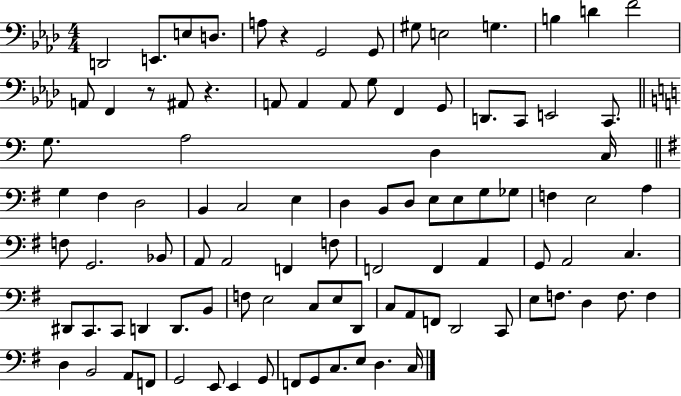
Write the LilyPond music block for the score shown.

{
  \clef bass
  \numericTimeSignature
  \time 4/4
  \key aes \major
  d,2 e,8. e8 d8. | a8 r4 g,2 g,8 | gis8 e2 g4. | b4 d'4 f'2 | \break a,8 f,4 r8 ais,8 r4. | a,8 a,4 a,8 g8 f,4 g,8 | d,8. c,8 e,2 c,8. | \bar "||" \break \key c \major g8. a2 d4 c16 | \bar "||" \break \key g \major g4 fis4 d2 | b,4 c2 e4 | d4 b,8 d8 e8 e8 g8 ges8 | f4 e2 a4 | \break f8 g,2. bes,8 | a,8 a,2 f,4 f8 | f,2 f,4 a,4 | g,8 a,2 c4. | \break dis,8 c,8. c,8 d,4 d,8. b,8 | f8 e2 c8 e8 d,8 | c8 a,8 f,8 d,2 c,8 | e8 f8. d4 f8. f4 | \break d4 b,2 a,8 f,8 | g,2 e,8 e,4 g,8 | f,8 g,8 c8. e8 d4. c16 | \bar "|."
}